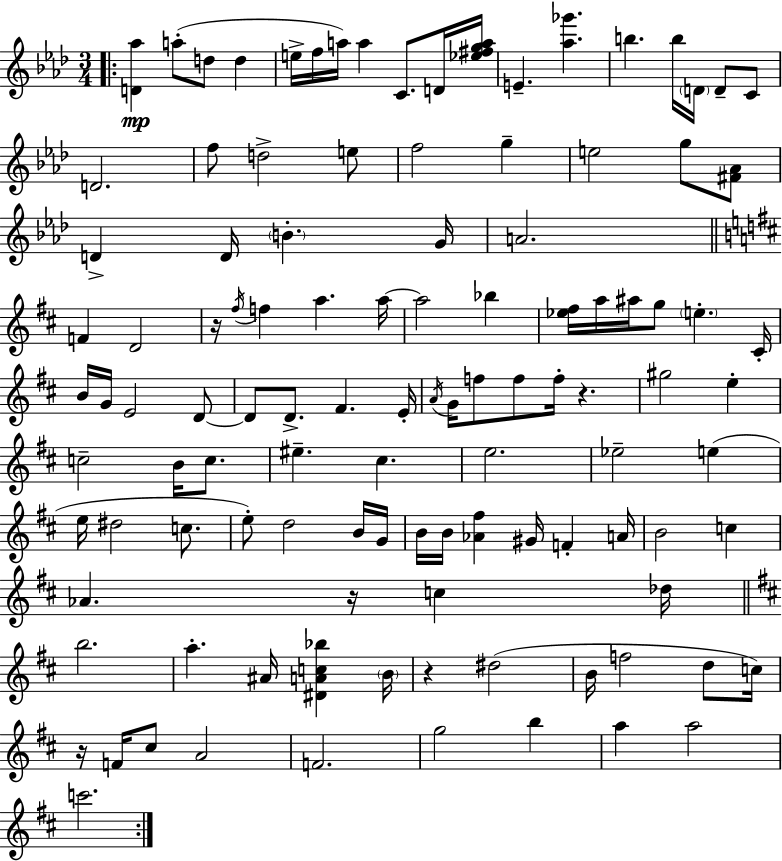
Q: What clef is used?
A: treble